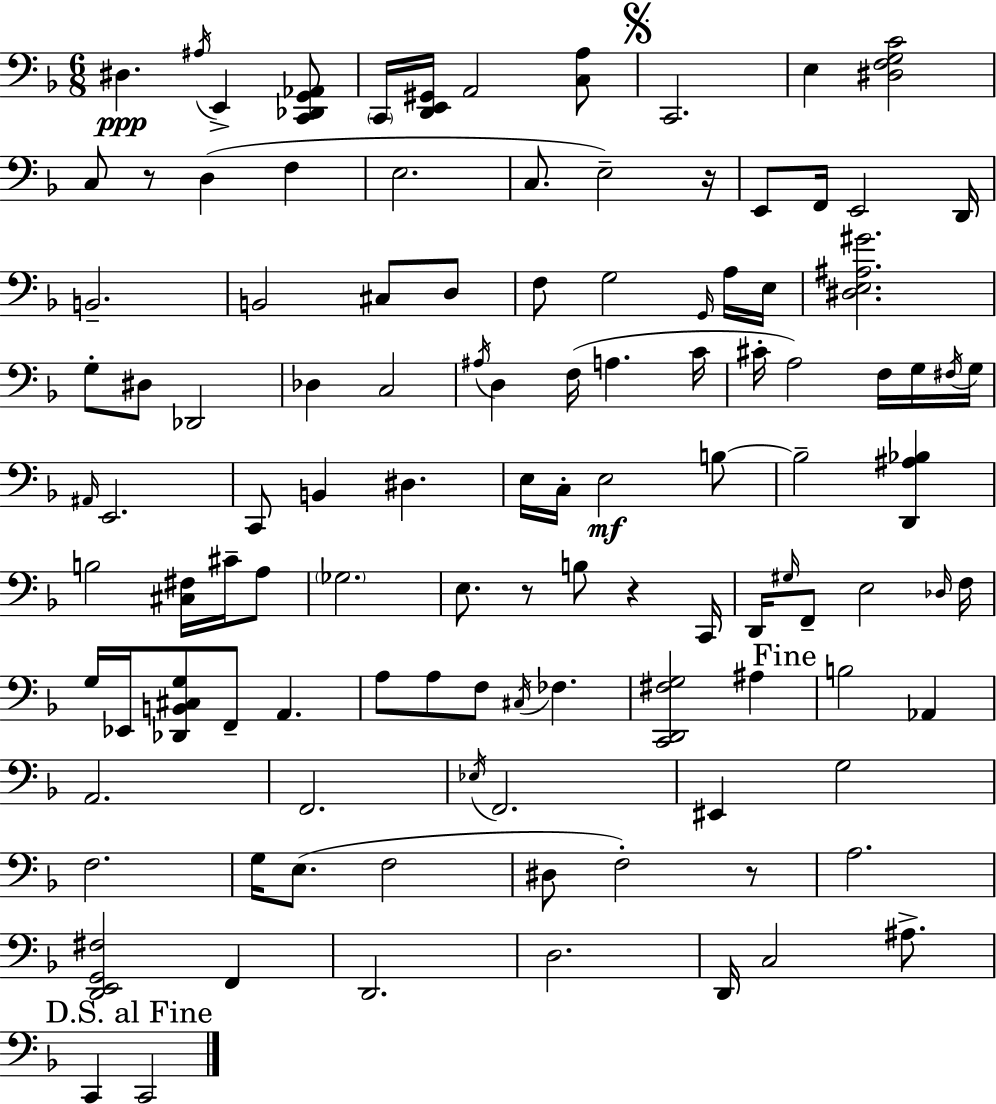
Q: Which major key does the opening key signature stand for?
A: F major